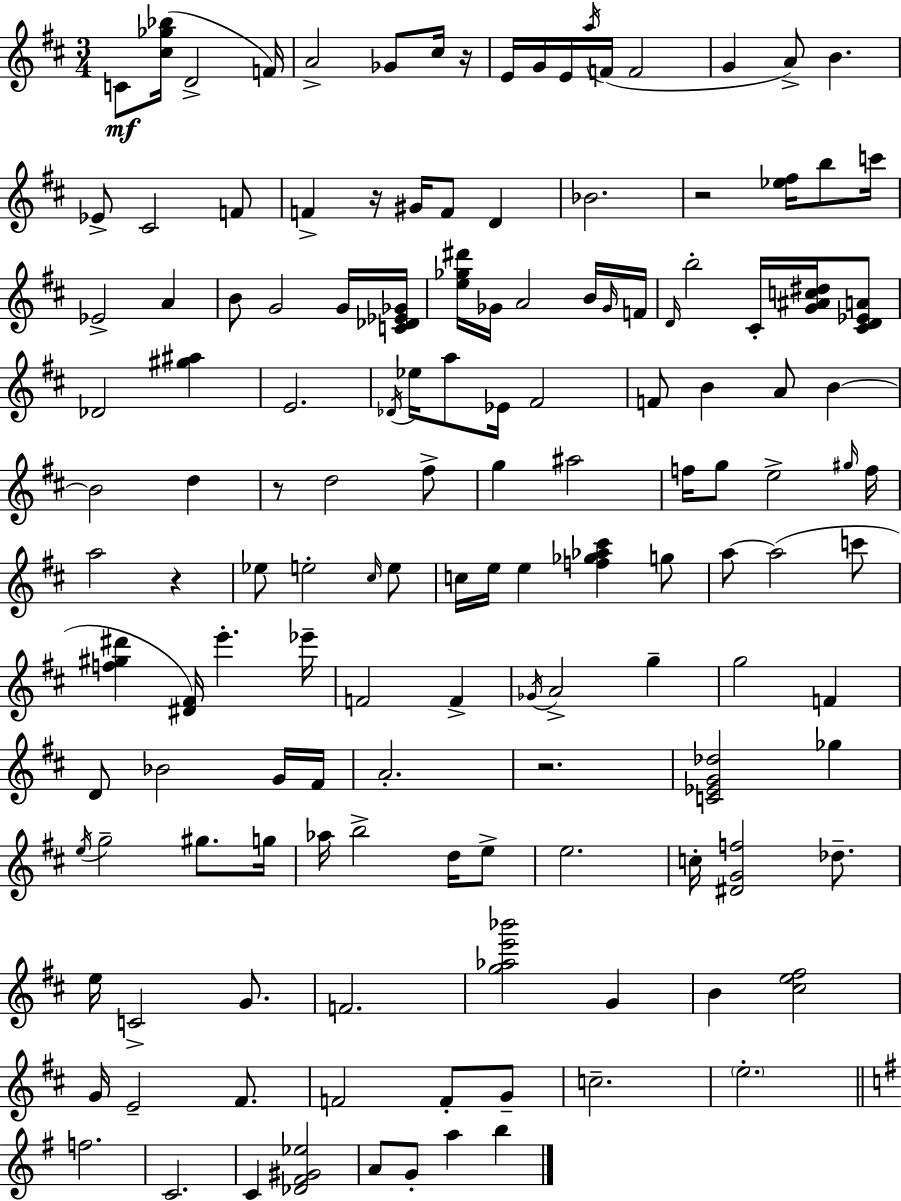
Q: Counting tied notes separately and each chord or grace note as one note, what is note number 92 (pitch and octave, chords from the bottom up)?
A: D4